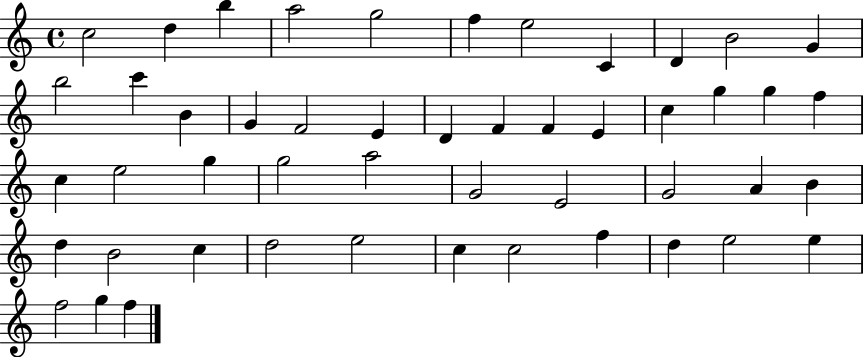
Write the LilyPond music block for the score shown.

{
  \clef treble
  \time 4/4
  \defaultTimeSignature
  \key c \major
  c''2 d''4 b''4 | a''2 g''2 | f''4 e''2 c'4 | d'4 b'2 g'4 | \break b''2 c'''4 b'4 | g'4 f'2 e'4 | d'4 f'4 f'4 e'4 | c''4 g''4 g''4 f''4 | \break c''4 e''2 g''4 | g''2 a''2 | g'2 e'2 | g'2 a'4 b'4 | \break d''4 b'2 c''4 | d''2 e''2 | c''4 c''2 f''4 | d''4 e''2 e''4 | \break f''2 g''4 f''4 | \bar "|."
}